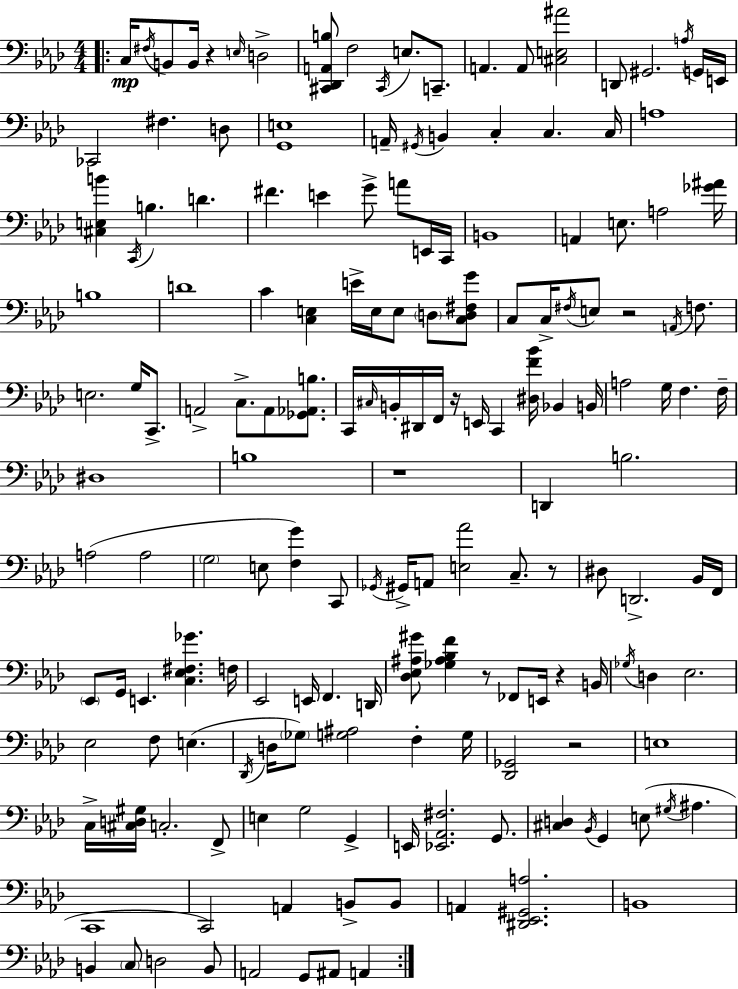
C3/s {F#3/s} B2/e B2/s R/q {E3/s} D3/h [C#2,Db2,A2,B3]/e F3/h {C#2/s} E3/e. C2/e. A2/q. A2/e [C#3,E3,A#4]/h D2/e G#2/h. {A3/s} G2/s E2/s Cb2/h F#3/q. D3/e [G2,E3]/w A2/s {G#2/s} B2/q C3/q C3/q. C3/s A3/w [C#3,E3,B4]/q {C2/s} B3/q. D4/q. F#4/q. E4/q G4/e A4/e E2/s C2/s B2/w A2/q E3/e. A3/h [Gb4,A#4]/s B3/w D4/w C4/q [C3,E3]/q E4/s E3/s E3/e D3/e [C3,D3,F#3,G4]/e C3/e C3/s {F#3/s} E3/e R/h {A2/s} F3/e. E3/h. G3/s C2/e. A2/h C3/e. A2/e [Gb2,Ab2,B3]/e. C2/s {C#3/s} B2/s D#2/s F2/s R/s E2/s C2/q [D#3,F4,Bb4]/s Bb2/q B2/s A3/h G3/s F3/q. F3/s D#3/w B3/w R/w D2/q B3/h. A3/h A3/h G3/h E3/e [F3,G4]/q C2/e {Gb2/s} G#2/s A2/e [E3,Ab4]/h C3/e. R/e D#3/e D2/h. Bb2/s F2/s Eb2/e G2/s E2/q. [C3,Eb3,F#3,Gb4]/q. F3/s Eb2/h E2/s F2/q. D2/s [Db3,Eb3,A#3,G#4]/e [Gb3,A#3,Bb3,F4]/q R/e Fb2/e E2/s R/q B2/s {Gb3/s} D3/q Eb3/h. Eb3/h F3/e E3/q. {Db2/s} D3/s Gb3/e [G3,A#3]/h F3/q G3/s [Db2,Gb2]/h R/h E3/w C3/s [C#3,D3,G#3]/s C3/h. F2/e E3/q G3/h G2/q E2/s [Eb2,Ab2,F#3]/h. G2/e. [C#3,D3]/q {Bb2/s} G2/q E3/e {G#3/s} A#3/q. C2/w C2/h A2/q B2/e B2/e A2/q [D#2,Eb2,G#2,A3]/h. B2/w B2/q C3/e D3/h B2/e A2/h G2/e A#2/e A2/q